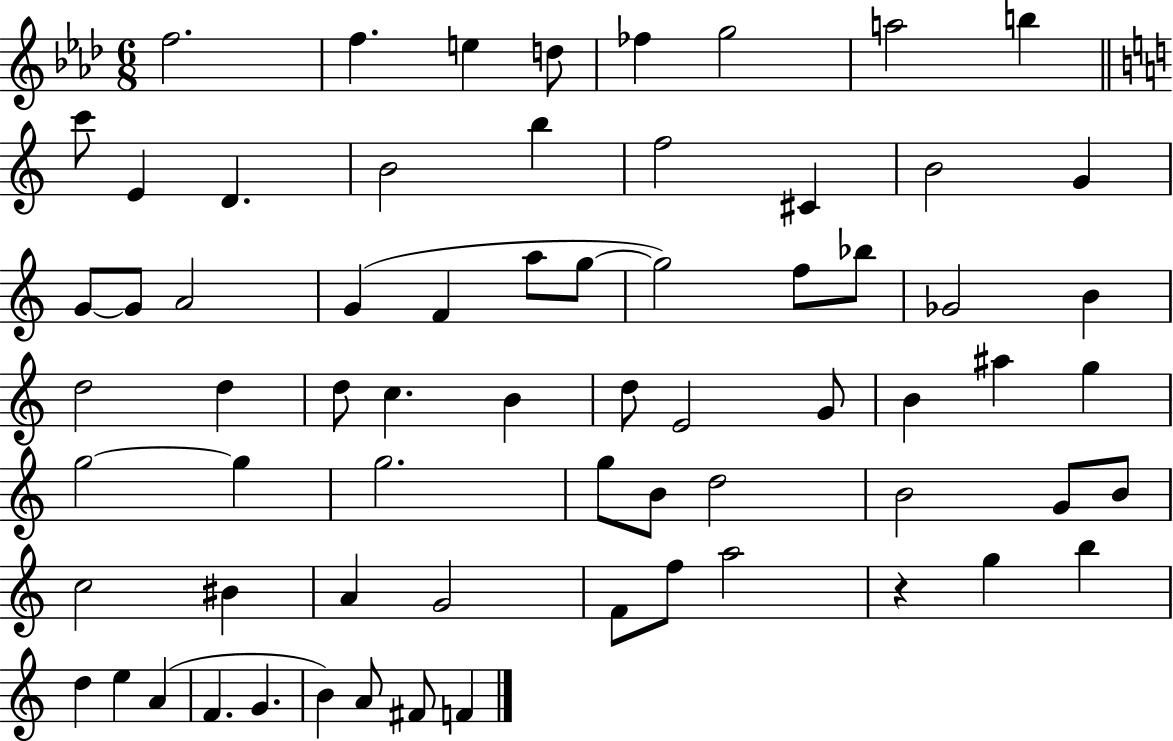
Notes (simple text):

F5/h. F5/q. E5/q D5/e Fb5/q G5/h A5/h B5/q C6/e E4/q D4/q. B4/h B5/q F5/h C#4/q B4/h G4/q G4/e G4/e A4/h G4/q F4/q A5/e G5/e G5/h F5/e Bb5/e Gb4/h B4/q D5/h D5/q D5/e C5/q. B4/q D5/e E4/h G4/e B4/q A#5/q G5/q G5/h G5/q G5/h. G5/e B4/e D5/h B4/h G4/e B4/e C5/h B#4/q A4/q G4/h F4/e F5/e A5/h R/q G5/q B5/q D5/q E5/q A4/q F4/q. G4/q. B4/q A4/e F#4/e F4/q